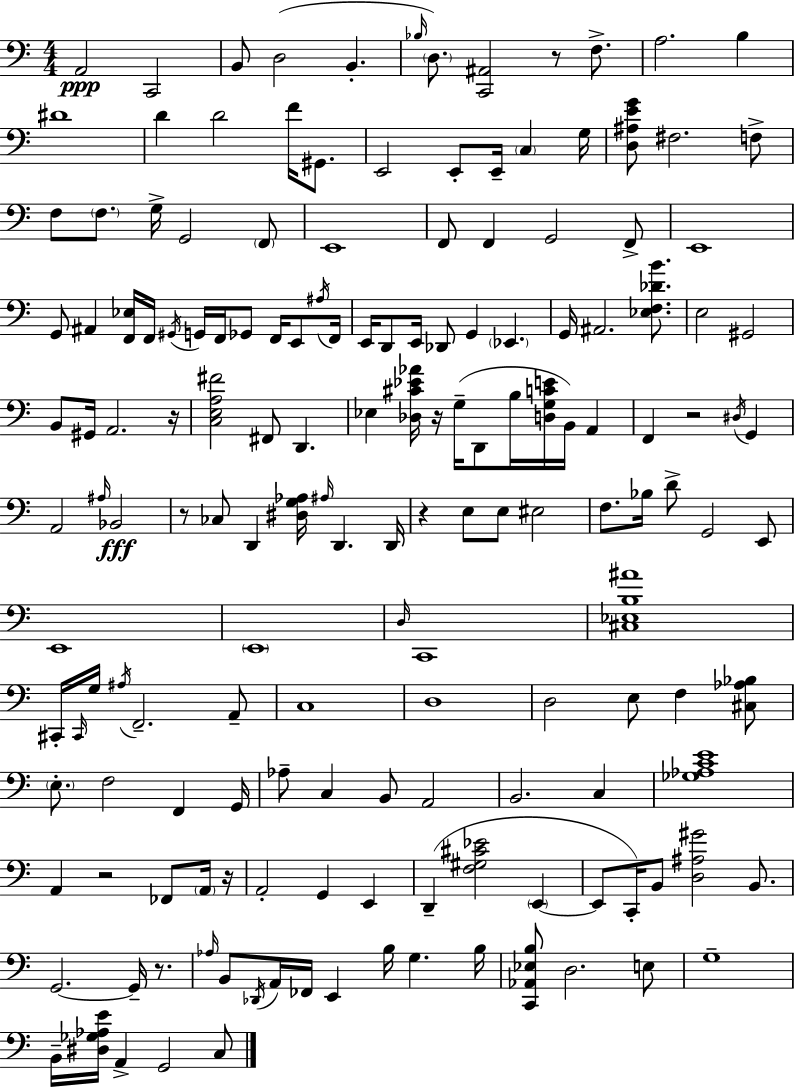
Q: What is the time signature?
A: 4/4